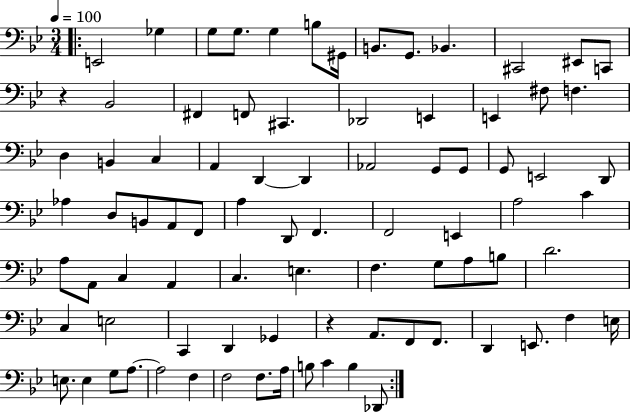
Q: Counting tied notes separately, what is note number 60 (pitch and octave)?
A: C2